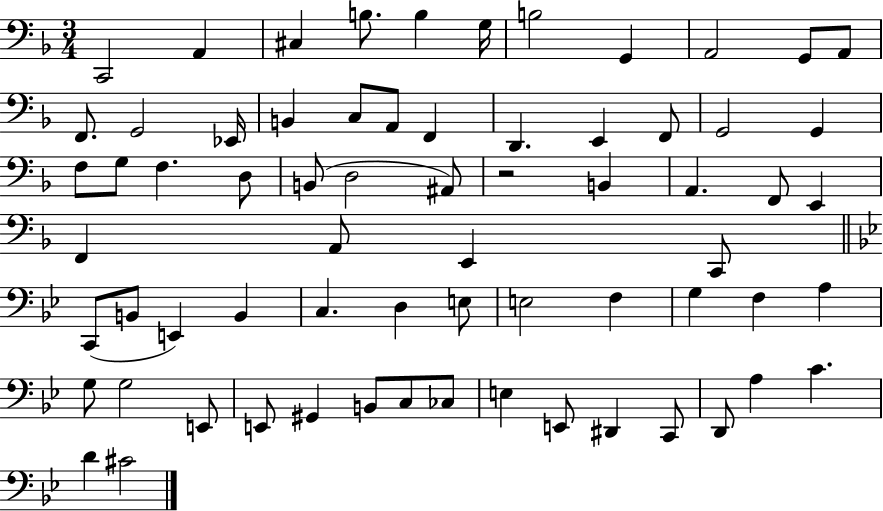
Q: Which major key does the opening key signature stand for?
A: F major